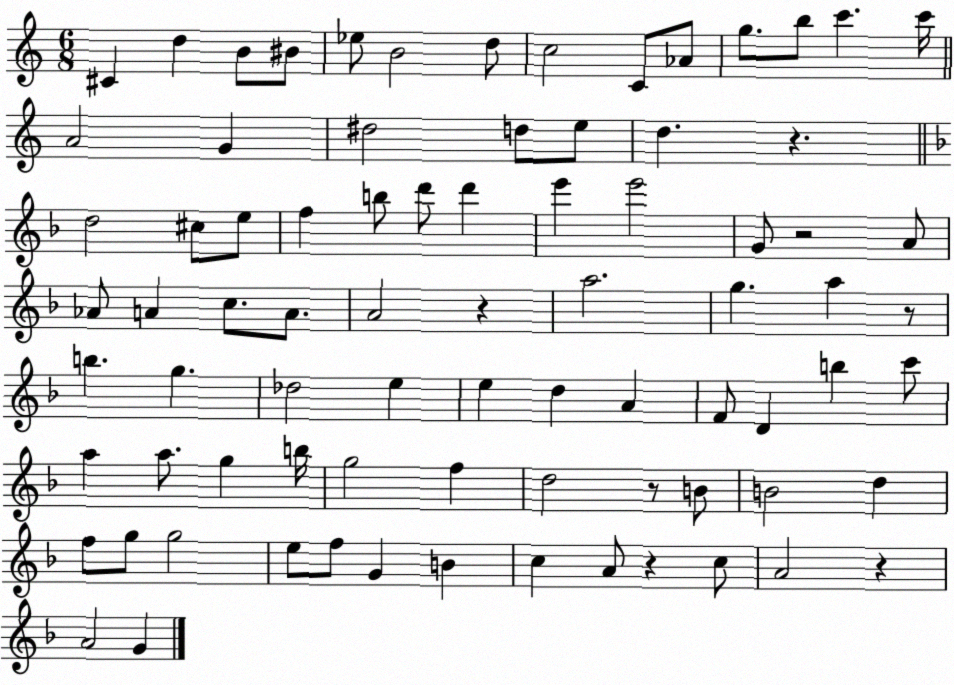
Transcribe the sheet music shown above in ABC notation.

X:1
T:
M:6/8
L:1/8
K:C
^C2 d2 B ^B | _e B4 d | c4 C _A | g3/2 b c'3 c'/2 ||
K:C
A4 G2 | ^d4 =d e | d3 z3 ||
K:Dm
d4 ^c e | f2 =b d' d'2 | e'2 e'4 | G z4 A |
_A =A2 c3/2 =A3/2 | A4 z2 | a6 | g3 a2 z |
=b3 g3 | _d4 e2 | e2 d2 A2 | F D2 =b2 c' |
a2 a3/2 g2 =b/2 | g4 f2 | d4 z =B | =B4 d2 |
f g g4 | e f G2 =B2 | c2 A z2 c | A4 z2 |
A4 G2 |]